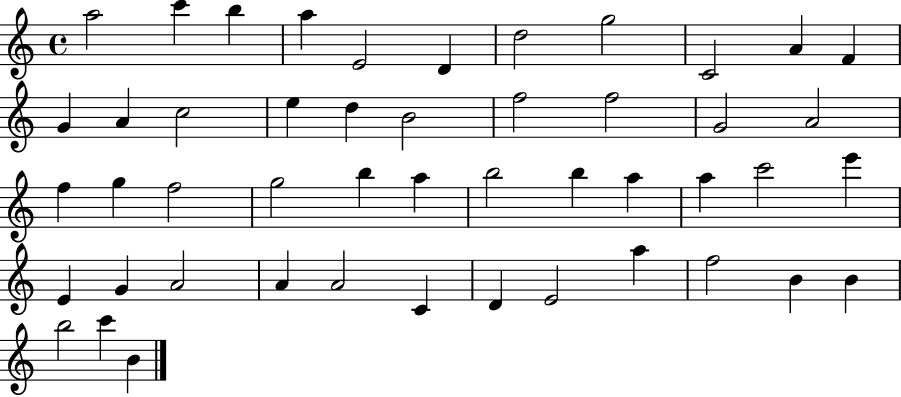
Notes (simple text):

A5/h C6/q B5/q A5/q E4/h D4/q D5/h G5/h C4/h A4/q F4/q G4/q A4/q C5/h E5/q D5/q B4/h F5/h F5/h G4/h A4/h F5/q G5/q F5/h G5/h B5/q A5/q B5/h B5/q A5/q A5/q C6/h E6/q E4/q G4/q A4/h A4/q A4/h C4/q D4/q E4/h A5/q F5/h B4/q B4/q B5/h C6/q B4/q